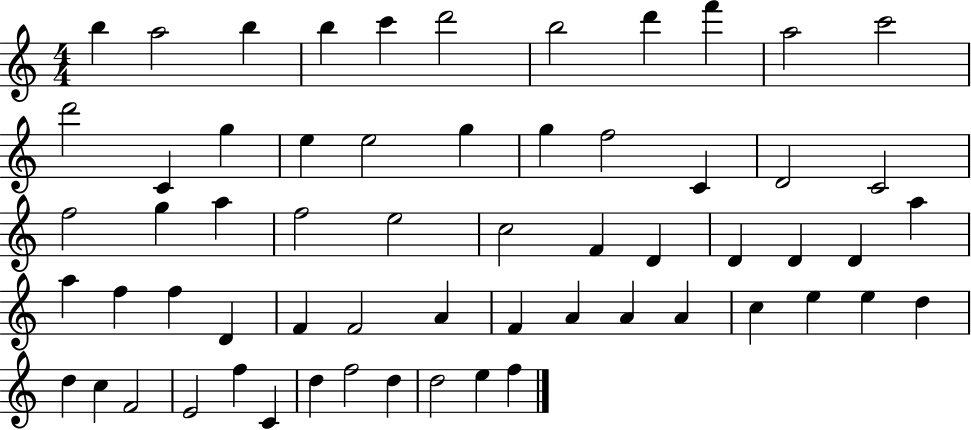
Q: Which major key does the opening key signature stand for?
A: C major